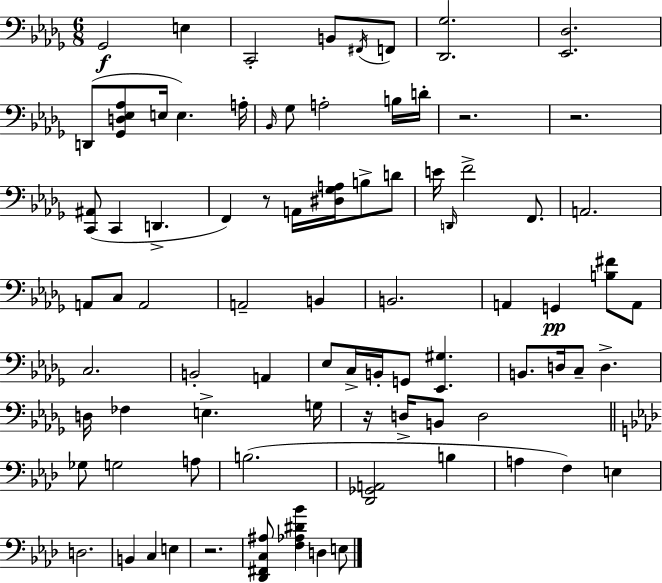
X:1
T:
M:6/8
L:1/8
K:Bbm clef=bass
!f!G,,4 =E,2 | .C,,4 =B,, {/^F,,/2} =F,, | [D,,G,]6 | [E,,D,]6 |
(=D,, [G,,=D,E,A,] =E,/2 =E,3) .=A,/2 | {B,,/2} G, .=A,4 =B,/2 .=D/2 | z6 | z6 |
([C,,^A,,] C,,2 !accent!=D,,3 | F,,2) z =A,,/2 [^D,G,=A,]/2 !accent!=B, =D | =E/2 {=D,,/2} !accent!F4 F,,3/2 | =A,,6 |
=A,, C, =A,,4 | !tenuto!=A,,4 =B,,2 | =B,,6 | =A,,2 !pp!=G,,2 [=B,^F] =A,, |
C,6 | .=B,,4 =A,,2 | E, !accent!C,/2 .=B,,/2 =G,, [E,,^G,]3 | =B,,3/2 =D,/2 !tenuto!C, !accent!=D,3 |
=D,/2 _F,2 !accent!=E,3 =G,/2 | z/2 !accent!=D,/2 =B,, =D,4 ||
K:Ab clef=bass
_G, =G,4 =A, | (=B,6 | [D,,_G,,=A,,]4 =B,2 | =A,2 F,2) =E,2 |
=D,6 | =B,,2 C,2 =E,2 | z6 | [D,,^F,,C,^A,] [=F,_A,^DB]2 =D,2 =E, |]